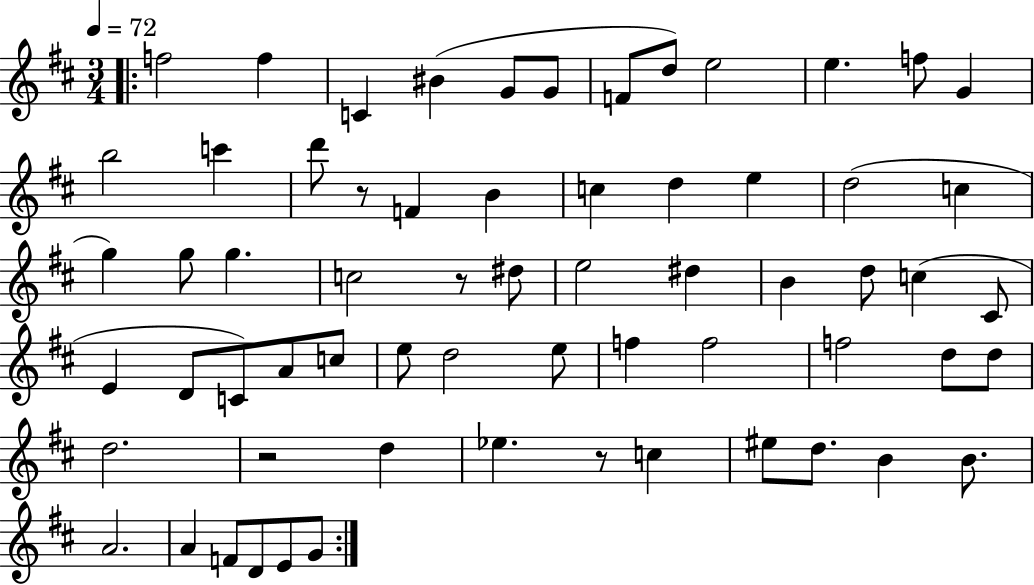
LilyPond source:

{
  \clef treble
  \numericTimeSignature
  \time 3/4
  \key d \major
  \tempo 4 = 72
  \repeat volta 2 { \bar ".|:" f''2 f''4 | c'4 bis'4( g'8 g'8 | f'8 d''8) e''2 | e''4. f''8 g'4 | \break b''2 c'''4 | d'''8 r8 f'4 b'4 | c''4 d''4 e''4 | d''2( c''4 | \break g''4) g''8 g''4. | c''2 r8 dis''8 | e''2 dis''4 | b'4 d''8 c''4( cis'8 | \break e'4 d'8 c'8) a'8 c''8 | e''8 d''2 e''8 | f''4 f''2 | f''2 d''8 d''8 | \break d''2. | r2 d''4 | ees''4. r8 c''4 | eis''8 d''8. b'4 b'8. | \break a'2. | a'4 f'8 d'8 e'8 g'8 | }
}